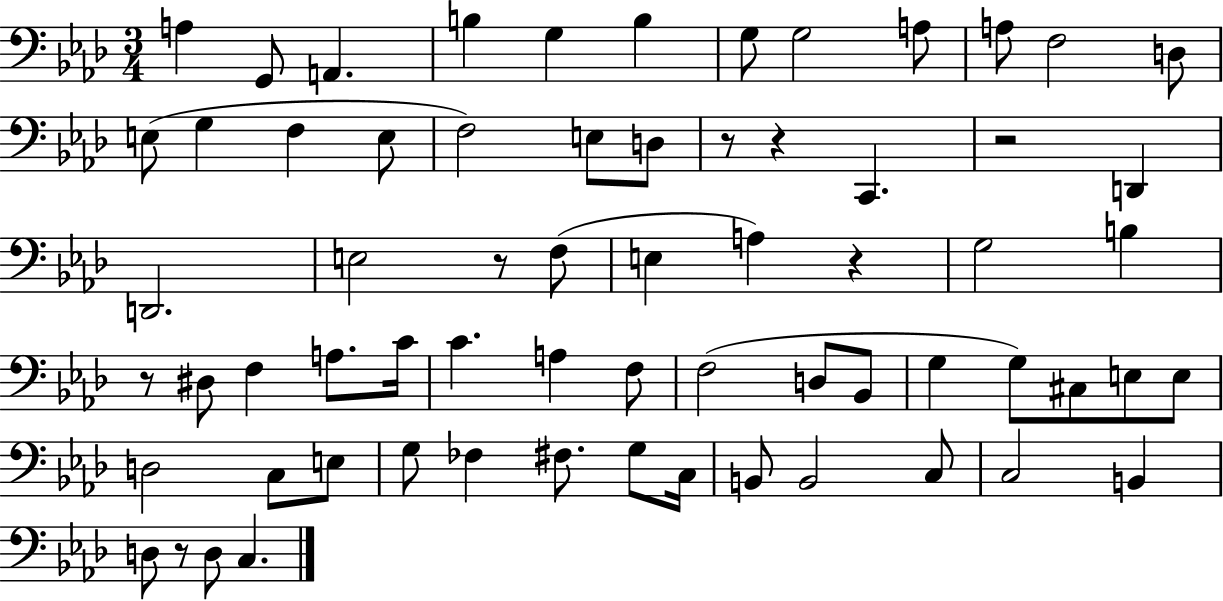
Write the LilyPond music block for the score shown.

{
  \clef bass
  \numericTimeSignature
  \time 3/4
  \key aes \major
  a4 g,8 a,4. | b4 g4 b4 | g8 g2 a8 | a8 f2 d8 | \break e8( g4 f4 e8 | f2) e8 d8 | r8 r4 c,4. | r2 d,4 | \break d,2. | e2 r8 f8( | e4 a4) r4 | g2 b4 | \break r8 dis8 f4 a8. c'16 | c'4. a4 f8 | f2( d8 bes,8 | g4 g8) cis8 e8 e8 | \break d2 c8 e8 | g8 fes4 fis8. g8 c16 | b,8 b,2 c8 | c2 b,4 | \break d8 r8 d8 c4. | \bar "|."
}